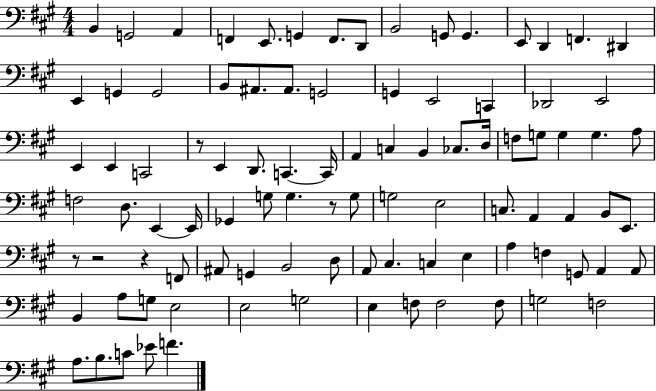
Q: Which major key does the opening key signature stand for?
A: A major